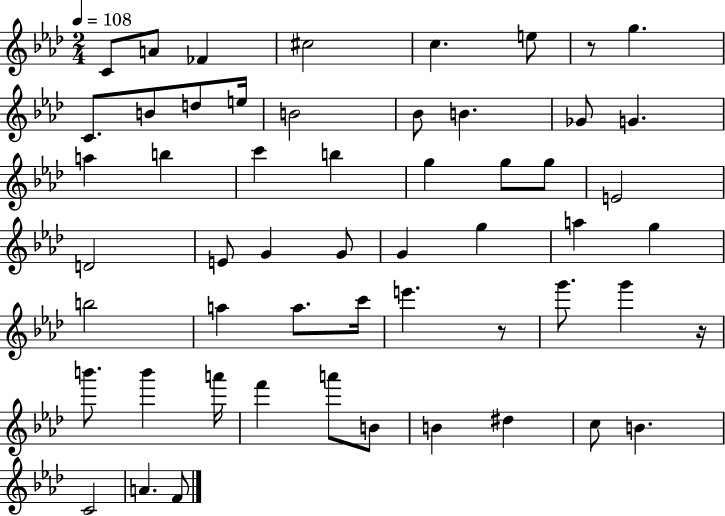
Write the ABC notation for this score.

X:1
T:
M:2/4
L:1/8
Q:1/4=108
K:Ab
C =A _F2 | ^c4 | c3 =e | z g3 |
C3/2 =B =d =e/2 | =B4 | B =B3 | _G =G3 |
=a2 =b2 | c'2 =b2 | g2 g g | =E4 |
=D4 | =E G2 G | G2 g2 | =a2 g2 |
=b4 | =a2 =a3/2 c'/2 | =e'3 z | g'3/2 g'2 z/2 |
=b'3/2 =b'2 =a'/2 | f'2 =a' =B | =B2 ^d2 | c =B3 |
C4 | =A3 F |]